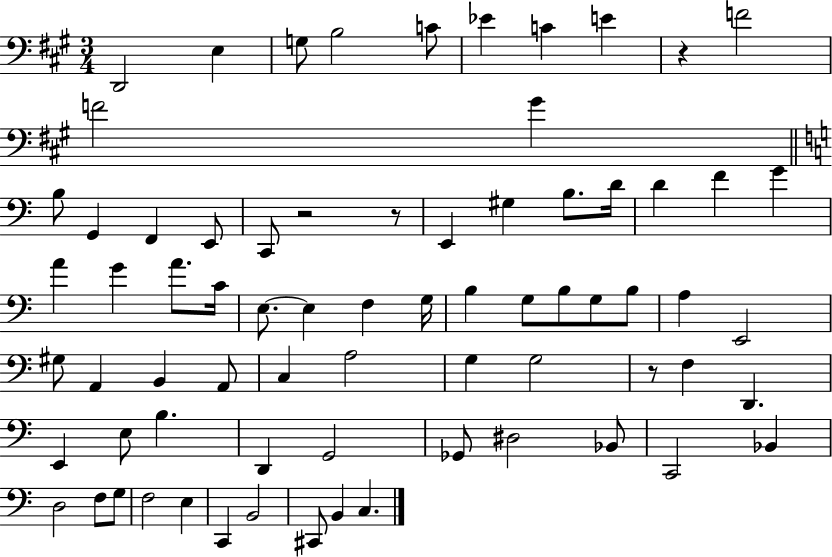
{
  \clef bass
  \numericTimeSignature
  \time 3/4
  \key a \major
  d,2 e4 | g8 b2 c'8 | ees'4 c'4 e'4 | r4 f'2 | \break f'2 gis'4 | \bar "||" \break \key c \major b8 g,4 f,4 e,8 | c,8 r2 r8 | e,4 gis4 b8. d'16 | d'4 f'4 g'4 | \break a'4 g'4 a'8. c'16 | e8.~ e4 f4 g16 | b4 g8 b8 g8 b8 | a4 e,2 | \break gis8 a,4 b,4 a,8 | c4 a2 | g4 g2 | r8 f4 d,4. | \break e,4 e8 b4. | d,4 g,2 | ges,8 dis2 bes,8 | c,2 bes,4 | \break d2 f8 g8 | f2 e4 | c,4 b,2 | cis,8 b,4 c4. | \break \bar "|."
}